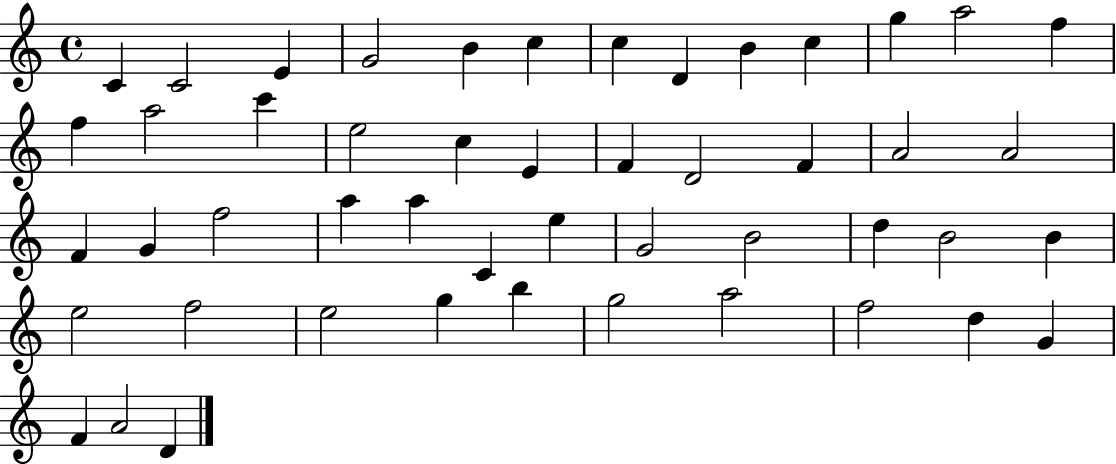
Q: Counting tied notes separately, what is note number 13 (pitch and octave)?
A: F5